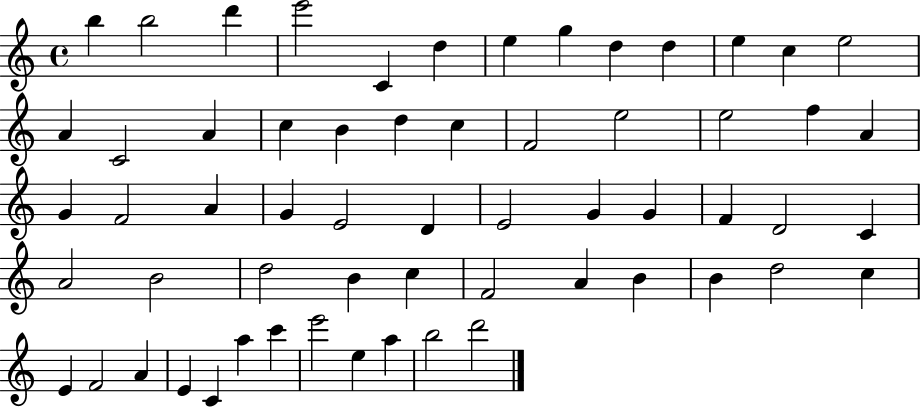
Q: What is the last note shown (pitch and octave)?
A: D6